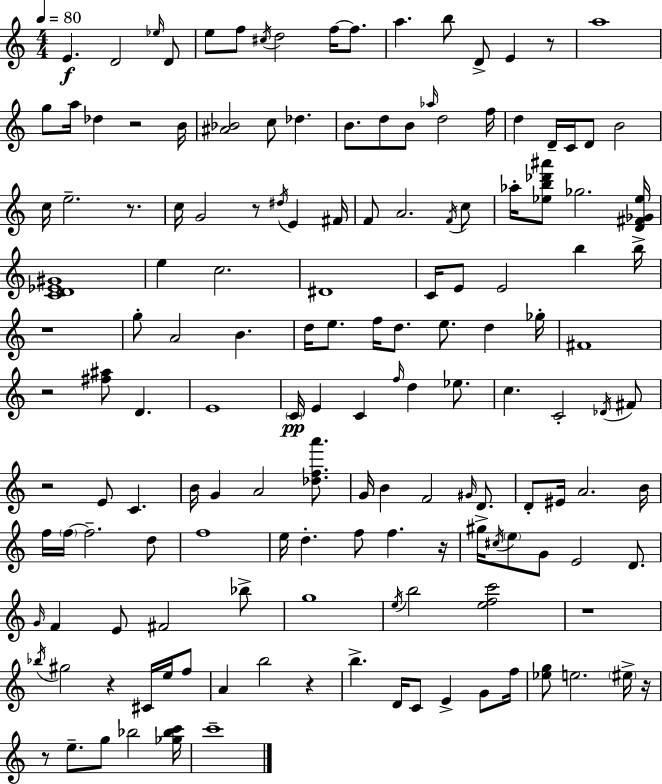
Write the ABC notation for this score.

X:1
T:
M:4/4
L:1/8
Q:1/4=80
K:Am
!f!E3 D4 {_e/2} D | e f {/^c/2} d4 f/2- f3/2 | a3 b !accent!D E2 z | a8 |
g a/2 _d2 z4 B/2 | [^A_B]4 c _d3 | B3/2 d B {_a/2} d4 f/2 | d2 !tenuto!D/2 C/2 D B4 |
c/2 !tenuto!e6 z3/2 | c/2 G4 z {/^d/2} E2 ^F/2 | F A6 {/F/2} c | ._a/2 [_eb_d'^a'] _g6 [=D^F_G_e]/2 |
[CD_E^G]8 | e2 c6 | ^D8 | C/2 E E4 b2 !accent!b/2 |
z8 | .g A4 B3 | d/2 e3/2 f/2 d3/2 e3/2 d2 ._g/2 | ^F8 |
z4 [^f^a] D3 | E8 | !pp!C/2 E2 C2 {f/2} d2 _e3/2 | c3 .C4 {/_D/2} ^F |
z4 E C3 | B/2 G2 A4 [_dfa']3/2 | G/2 B2 F4 {^G/2} D3/2 | .D ^E/2 A6 B/2 |
f/2 f/2- !tenuto!f6 d | f8 | e/2 .d3 f f3 z/2 | !accent!^g/2 {/^c/2} e =G E4 D3/2 |
{G/2} F2 E ^F4 !accent!_b | g8 | {/e/2} b4 [efc']4 | z8 |
{/_b/2} ^g4 z2 ^C/2 e/2 f | A2 b4 z2 | !accent!b3 D/2 C !accent!E2 G f/2 | [_eg] =e6 !accent!^e/2 z/2 |
z !tenuto!e3/2 g _b4 [_g_bc']/2 | !tenuto!c'8 |]